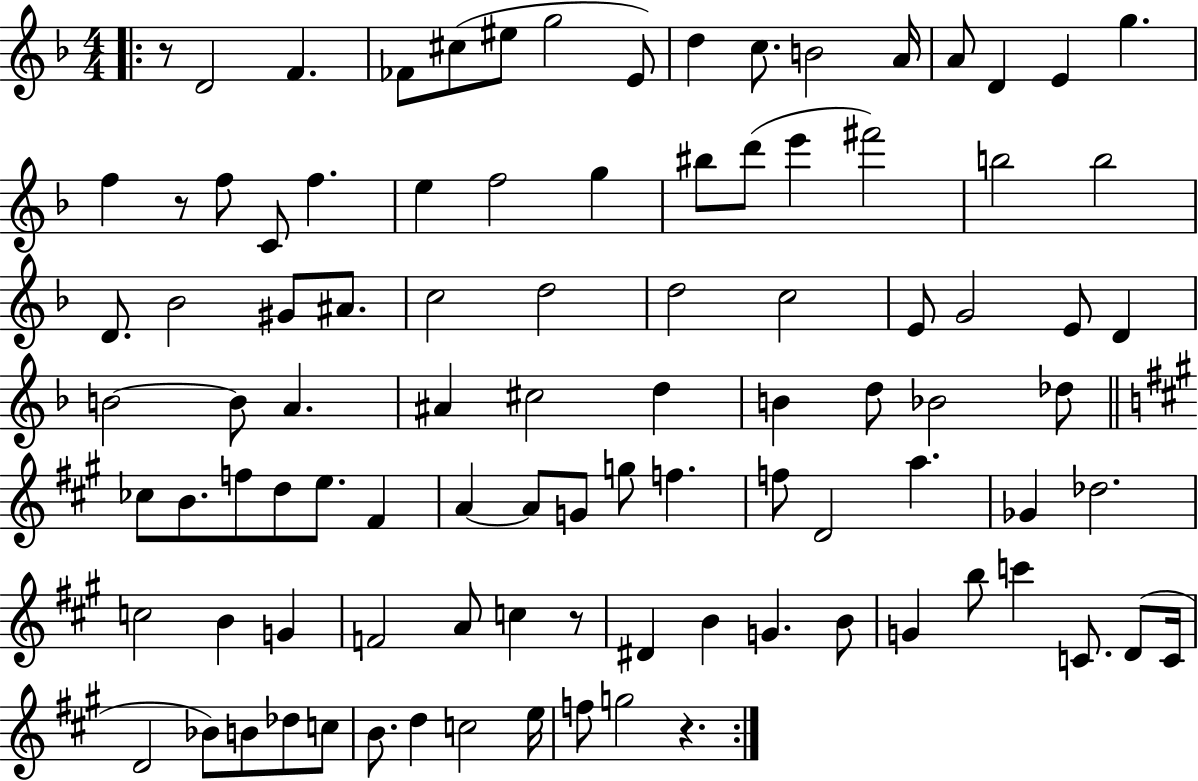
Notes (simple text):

R/e D4/h F4/q. Fb4/e C#5/e E#5/e G5/h E4/e D5/q C5/e. B4/h A4/s A4/e D4/q E4/q G5/q. F5/q R/e F5/e C4/e F5/q. E5/q F5/h G5/q B#5/e D6/e E6/q F#6/h B5/h B5/h D4/e. Bb4/h G#4/e A#4/e. C5/h D5/h D5/h C5/h E4/e G4/h E4/e D4/q B4/h B4/e A4/q. A#4/q C#5/h D5/q B4/q D5/e Bb4/h Db5/e Cb5/e B4/e. F5/e D5/e E5/e. F#4/q A4/q A4/e G4/e G5/e F5/q. F5/e D4/h A5/q. Gb4/q Db5/h. C5/h B4/q G4/q F4/h A4/e C5/q R/e D#4/q B4/q G4/q. B4/e G4/q B5/e C6/q C4/e. D4/e C4/s D4/h Bb4/e B4/e Db5/e C5/e B4/e. D5/q C5/h E5/s F5/e G5/h R/q.